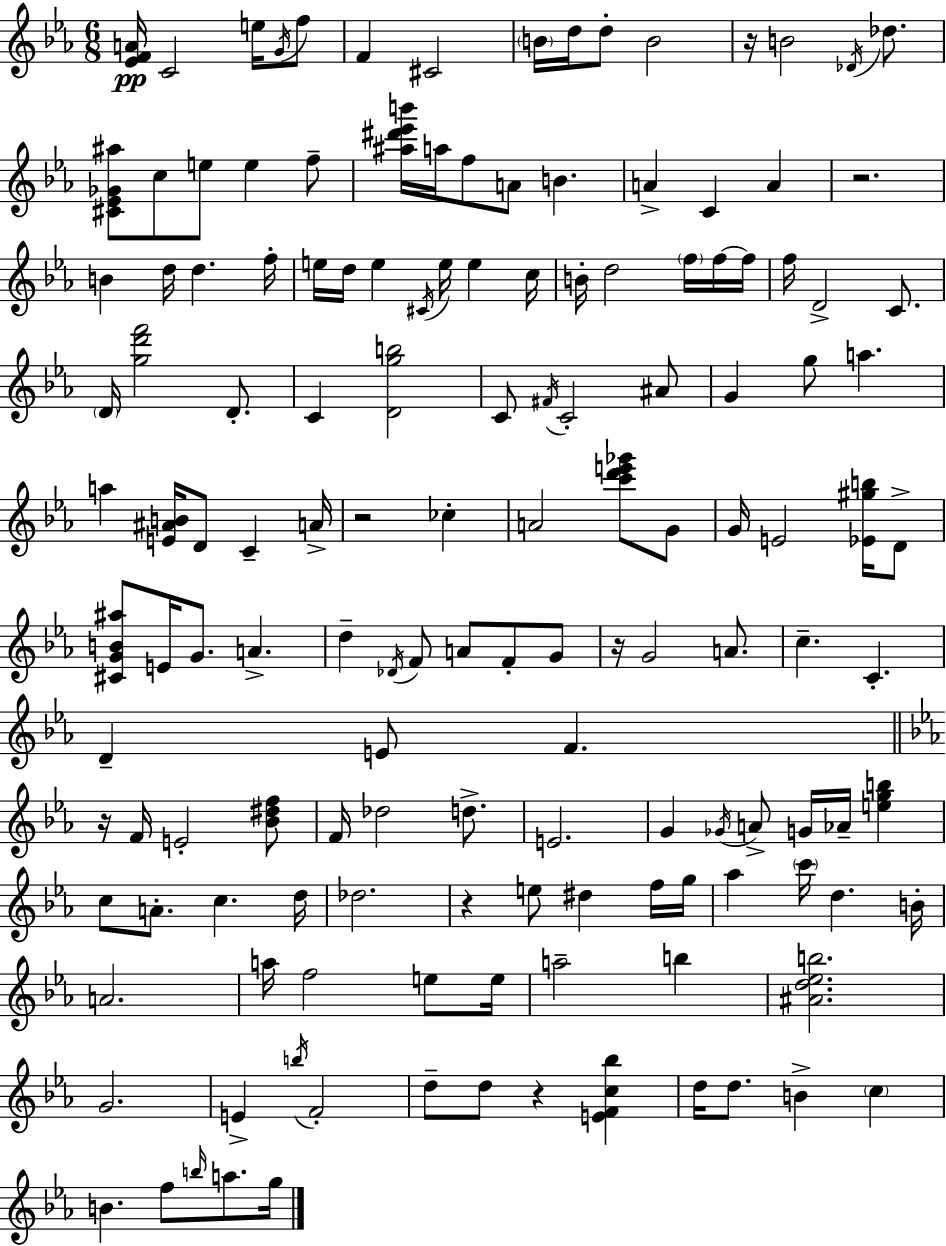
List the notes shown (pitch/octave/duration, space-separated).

[Eb4,F4,A4]/s C4/h E5/s {G4/s} F5/e F4/q C#4/h B4/s D5/s D5/e B4/h R/s B4/h {Db4/s} Db5/e. [C#4,Eb4,Gb4,A#5]/e C5/e E5/e E5/q F5/e [A#5,D#6,Eb6,B6]/s A5/s F5/e A4/e B4/q. A4/q C4/q A4/q R/h. B4/q D5/s D5/q. F5/s E5/s D5/s E5/q {C#4/s} E5/s E5/q C5/s B4/s D5/h F5/s F5/s F5/s F5/s D4/h C4/e. D4/s [G5,D6,F6]/h D4/e. C4/q [D4,G5,B5]/h C4/e {F#4/s} C4/h A#4/e G4/q G5/e A5/q. A5/q [E4,A#4,B4]/s D4/e C4/q A4/s R/h Cb5/q A4/h [C6,D6,E6,Gb6]/e G4/e G4/s E4/h [Eb4,G#5,B5]/s D4/e [C#4,G4,B4,A#5]/e E4/s G4/e. A4/q. D5/q {Db4/s} F4/e A4/e F4/e G4/e R/s G4/h A4/e. C5/q. C4/q. D4/q E4/e F4/q. R/s F4/s E4/h [Bb4,D#5,F5]/e F4/s Db5/h D5/e. E4/h. G4/q {Gb4/s} A4/e G4/s Ab4/s [E5,G5,B5]/q C5/e A4/e. C5/q. D5/s Db5/h. R/q E5/e D#5/q F5/s G5/s Ab5/q C6/s D5/q. B4/s A4/h. A5/s F5/h E5/e E5/s A5/h B5/q [A#4,D5,Eb5,B5]/h. G4/h. E4/q {B5/s} F4/h D5/e D5/e R/q [E4,F4,C5,Bb5]/q D5/s D5/e. B4/q C5/q B4/q. F5/e {B5/s} A5/e. G5/s